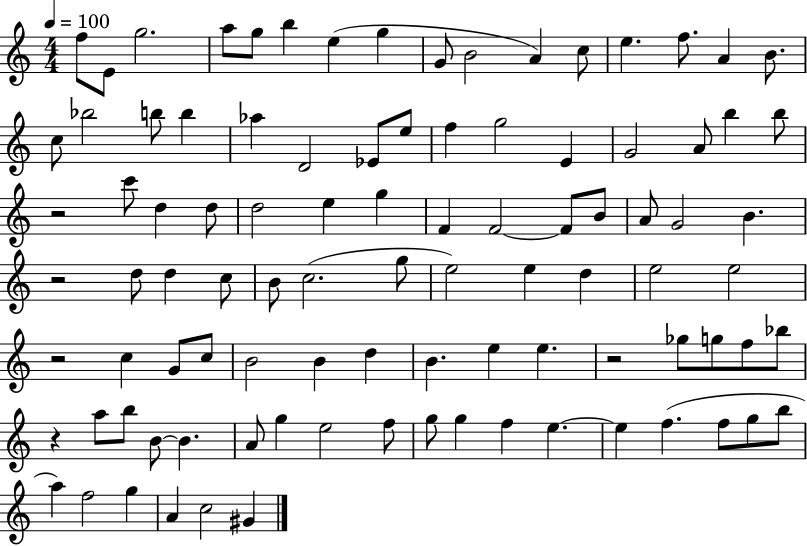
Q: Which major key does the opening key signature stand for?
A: C major